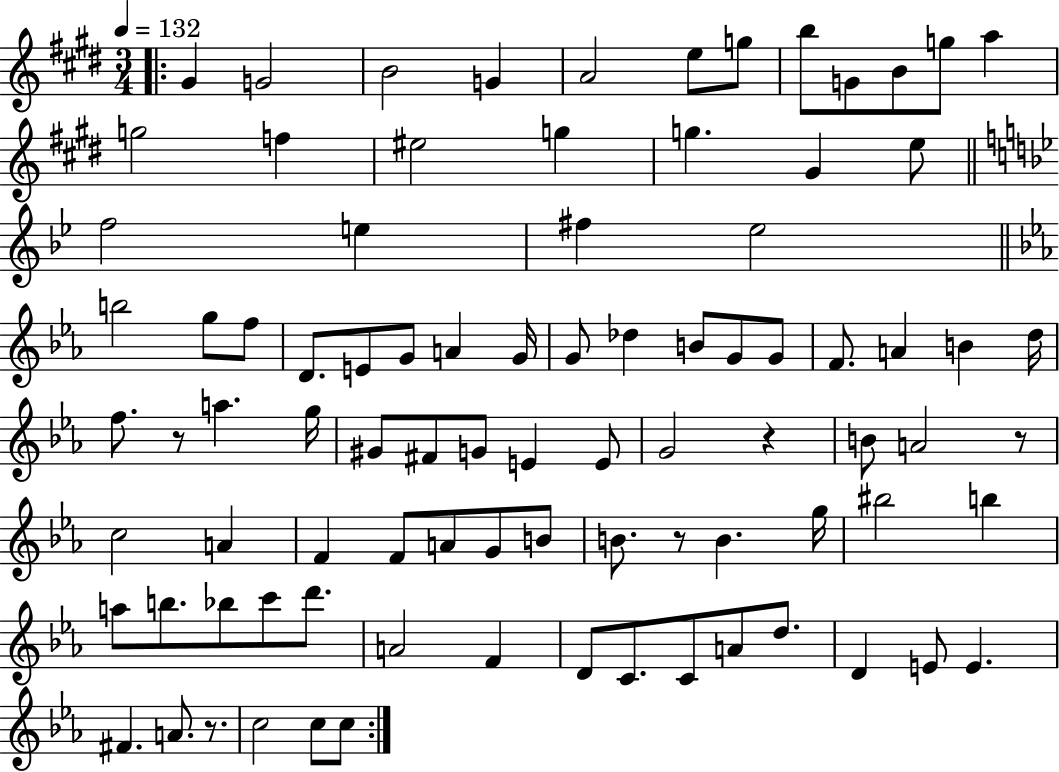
X:1
T:
M:3/4
L:1/8
Q:1/4=132
K:E
|: G2 =G4 | B4 =G2 | A4 e =g | b =G B =g a2 |
=g4 =f2 | ^e4 =g2 | =g3 ^G2 e ||
K:Gm
f4 =e2 | ^f2 e4 ||
K:Eb
=b4 g f | D3/2 =E G =A2 G/2 | G _d2 =B G G | F3/2 =A2 =B2 d/2 |
f3/2 z =a3 g/2 | ^G ^F =G =E2 =E | G4 z2 | =B =A4 z |
c4 =A2 | F2 F =A G =B | =B3/2 z =B3 g/2 | ^b4 =b2 |
=a =b3/2 _b c' d'3/2 | =A4 F2 | D C3/2 C =A d3/2 | D2 =E =E3 |
^F3 =A3/2 z3/2 | c4 c c :|